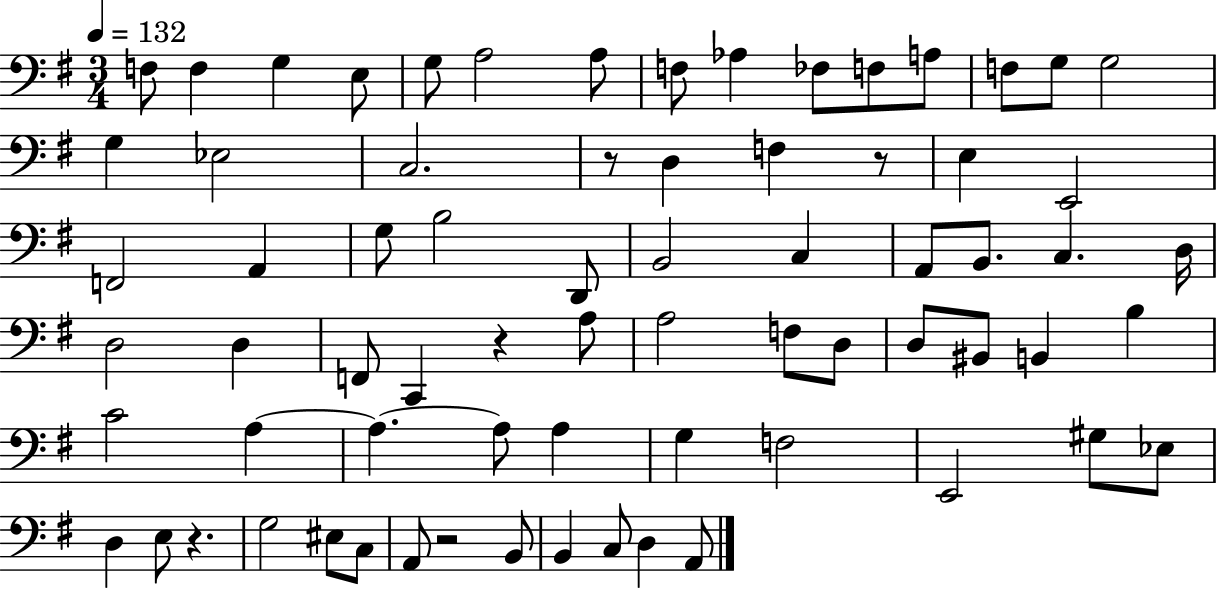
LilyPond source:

{
  \clef bass
  \numericTimeSignature
  \time 3/4
  \key g \major
  \tempo 4 = 132
  f8 f4 g4 e8 | g8 a2 a8 | f8 aes4 fes8 f8 a8 | f8 g8 g2 | \break g4 ees2 | c2. | r8 d4 f4 r8 | e4 e,2 | \break f,2 a,4 | g8 b2 d,8 | b,2 c4 | a,8 b,8. c4. d16 | \break d2 d4 | f,8 c,4 r4 a8 | a2 f8 d8 | d8 bis,8 b,4 b4 | \break c'2 a4~ | a4.~ a8 a4 | g4 f2 | e,2 gis8 ees8 | \break d4 e8 r4. | g2 eis8 c8 | a,8 r2 b,8 | b,4 c8 d4 a,8 | \break \bar "|."
}